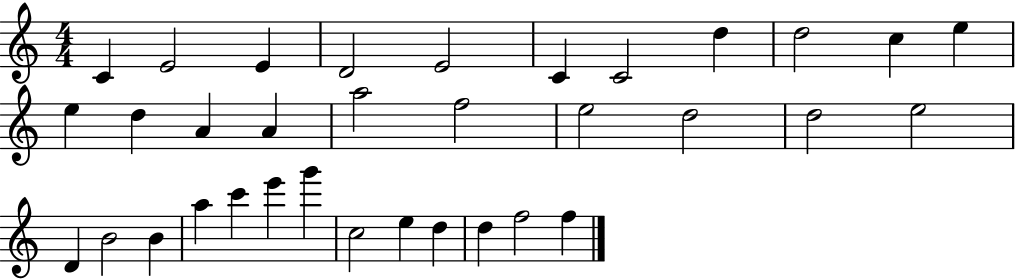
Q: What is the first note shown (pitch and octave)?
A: C4